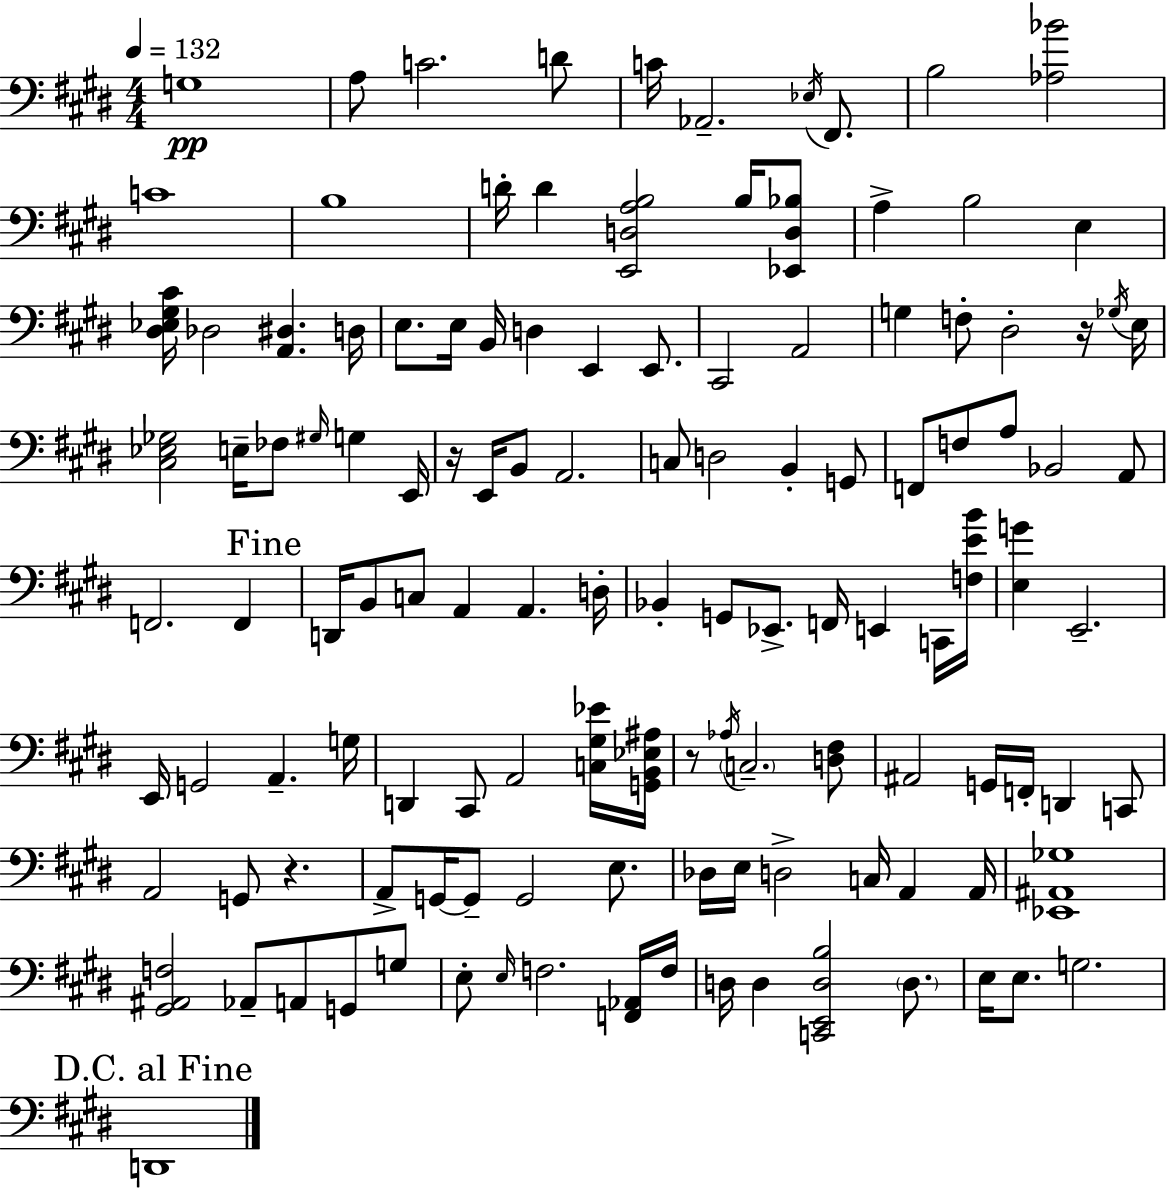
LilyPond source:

{
  \clef bass
  \numericTimeSignature
  \time 4/4
  \key e \major
  \tempo 4 = 132
  g1\pp | a8 c'2. d'8 | c'16 aes,2.-- \acciaccatura { ees16 } fis,8. | b2 <aes bes'>2 | \break c'1 | b1 | d'16-. d'4 <e, d a b>2 b16 <ees, d bes>8 | a4-> b2 e4 | \break <dis ees gis cis'>16 des2 <a, dis>4. d16 | e8. e16 b,16 d4 e,4 e,8. | cis,2 a,2 | g4 f8-. dis2-. r16 \acciaccatura { ges16 } e16 | \break <cis ees ges>2 e16-- fes8 \grace { gis16 } g4 e,16 | r16 e,16 b,8 a,2. | c8 d2 b,4-. g,8 | f,8 f8 a8 bes,2 a,8 | \break f,2. f,4 | \once \override Score.RehearsalMark.break-visibility = #begin-of-line-invisible \once \override Score.RehearsalMark.self-alignment-X = #RIGHT \mark "Fine" d,16 b,8 c8 a,4 a,4. d16-. | bes,4-. g,8 ees,8.-> f,16 e,4 c,16 <f e' b'>16 | <e g'>4 e,2.-- | \break e,16 g,2 a,4.-- g16 | d,4 cis,8 a,2 <c gis ees'>16 <g, b, ees ais>16 | r8 \acciaccatura { aes16 } \parenthesize c2.-- <d fis>8 | ais,2 g,16 f,16-. d,4 c,8 | \break a,2 g,8 r4. | a,8-> g,16~ g,8-- g,2 e8. | des16 e16 d2-> c16 a,4 a,16 | <ees, ais, ges>1 | \break <gis, ais, f>2 aes,8-- a,8 g,8 g8 | e8-. \grace { e16 } f2. <f, aes,>16 f16 | d16 d4 <c, e, d b>2 \parenthesize d8. | e16 e8. g2. | \break d,1 | \once \override Score.RehearsalMark.break-visibility = #begin-of-line-invisible \once \override Score.RehearsalMark.self-alignment-X = #RIGHT \mark "D.C. al Fine" \bar "|."
}